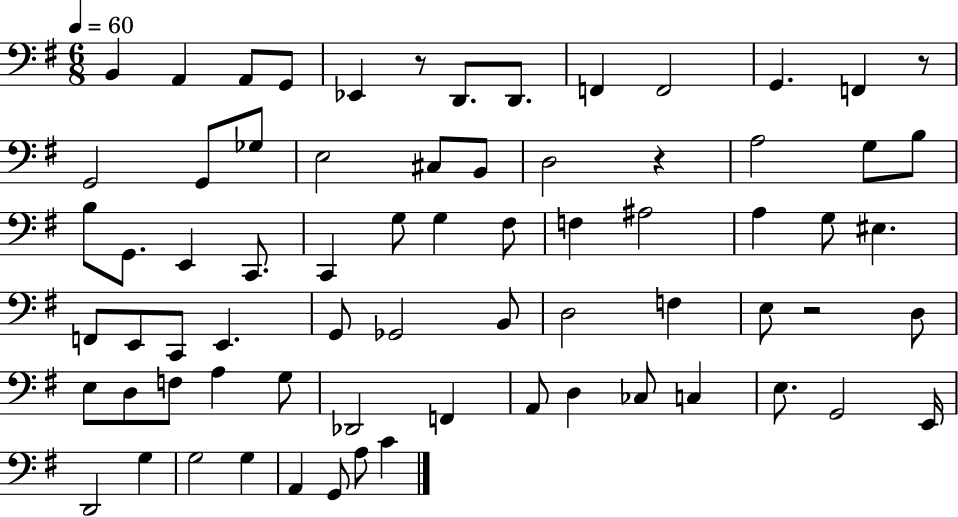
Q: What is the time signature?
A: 6/8